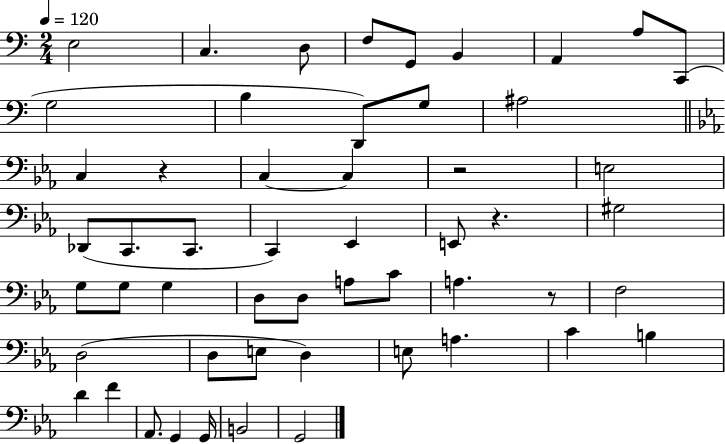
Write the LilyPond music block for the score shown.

{
  \clef bass
  \numericTimeSignature
  \time 2/4
  \key c \major
  \tempo 4 = 120
  e2 | c4. d8 | f8 g,8 b,4 | a,4 a8 c,8( | \break g2 | b4 d,8) g8 | ais2 | \bar "||" \break \key ees \major c4 r4 | c4~ c4 | r2 | e2 | \break des,8( c,8. c,8. | c,4) ees,4 | e,8 r4. | gis2 | \break g8 g8 g4 | d8 d8 a8 c'8 | a4. r8 | f2 | \break d2( | d8 e8 d4) | e8 a4. | c'4 b4 | \break d'4 f'4 | aes,8. g,4 g,16 | b,2 | g,2 | \break \bar "|."
}